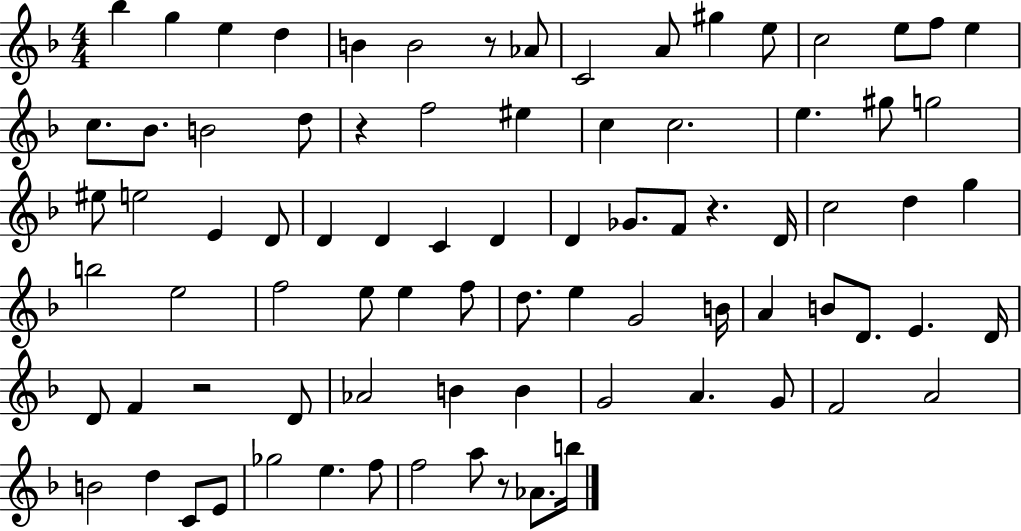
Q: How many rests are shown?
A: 5